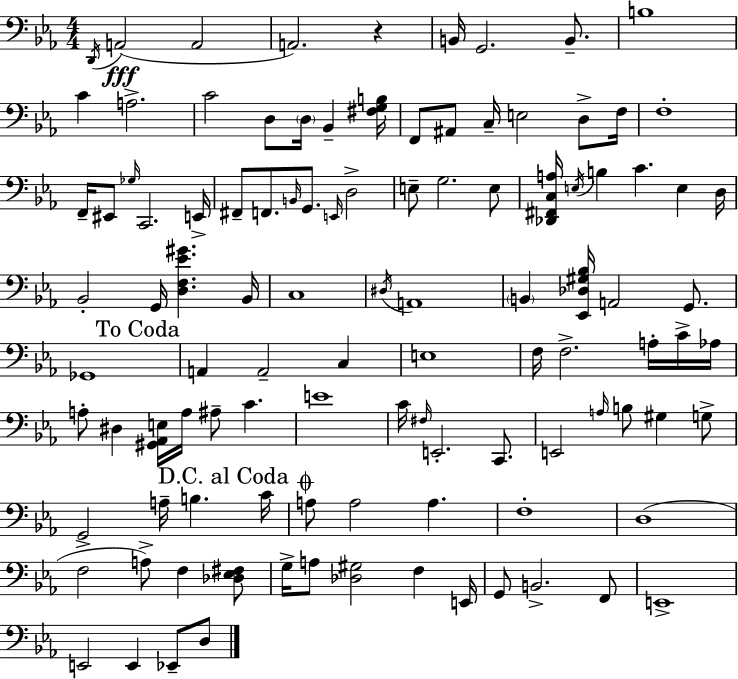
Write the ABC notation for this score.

X:1
T:
M:4/4
L:1/8
K:Cm clef=bass
{/D,,/2} (!fff!=A,,4 =A,,4 | =A,,6) z2 | =B,,/2 G,,6 !tenuto!=B,,3/2 | =B,8 |
C2 !accent!=A,6 | C4 D, D,/2 !tenuto!B,,2 [^F,G,=B,]/2 | F,, ^A,, !tenuto!C,/2 =E,4 !accent!D, F,/2 | .F,8 |
!tenuto!F,,/2 ^E,, {_G,/2} C,,6 !accent!=E,,/2 | !tenuto!^F,, =F,,3/2 {=B,,/2} G,,3/2 {=E,,/2} !accent!D,4 | !tenuto!=E, G,6 =E, | [_D,,^F,,C,=A,]/2 {/=E,/2} =B,2 C3 =E,2 =D,/2 |
.B,,4 G,,/2 [D,F,E^G]3 B,,/2 | C,8 | {/^D,/2} =A,,8 | =B,,2 [E,,_D,^G,_B,]/2 =A,,4 =G,,3/2 |
_G,,8 "^To Coda"| =A,,2 !tenuto!=A,,4 C,2 | =E,8 | F,/2 !accent!F,6 .=A,/2 !accent!C/2 _A,/2 |
.=A, ^D,2 [^G,,_A,,=E,]/2 =A,/2 !tenuto!^A, C3 | =E8 | C/2 {^F,/2} .=E,,6 C,,3/2 | =E,,4 {=A,/2} =B, ^G,2 !accent!=G, |
G,,4 !tenuto!=A,/2 =B,3 C/2 "^D.C. al Coda"| !coda!=A, =A,4 =A,3 | .F,8 | (D,8 |
!accent!F,4 !accent!=A,) F,2 [_D,E,^F,] | !accent!G,/2 =A, [_D,^G,]4 F,2 =E,,/2 | G,, !accent!=B,,6 F,, | !accent!=E,,8 |
=E,,4 =E,,2 !tenuto!_E,, D, |]